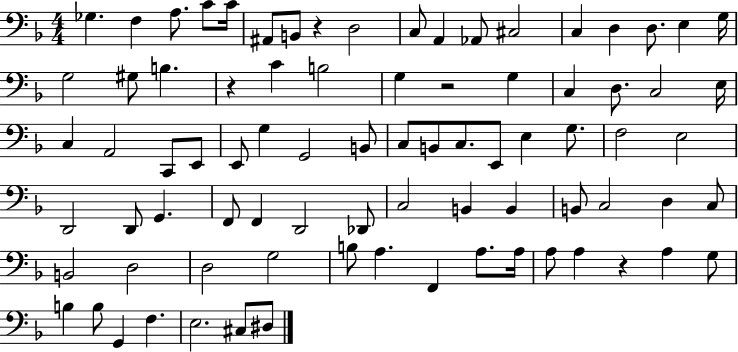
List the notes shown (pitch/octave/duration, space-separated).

Gb3/q. F3/q A3/e. C4/e C4/s A#2/e B2/e R/q D3/h C3/e A2/q Ab2/e C#3/h C3/q D3/q D3/e. E3/q G3/s G3/h G#3/e B3/q. R/q C4/q B3/h G3/q R/h G3/q C3/q D3/e. C3/h E3/s C3/q A2/h C2/e E2/e E2/e G3/q G2/h B2/e C3/e B2/e C3/e. E2/e E3/q G3/e. F3/h E3/h D2/h D2/e G2/q. F2/e F2/q D2/h Db2/e C3/h B2/q B2/q B2/e C3/h D3/q C3/e B2/h D3/h D3/h G3/h B3/e A3/q. F2/q A3/e. A3/s A3/e A3/q R/q A3/q G3/e B3/q B3/e G2/q F3/q. E3/h. C#3/e D#3/e